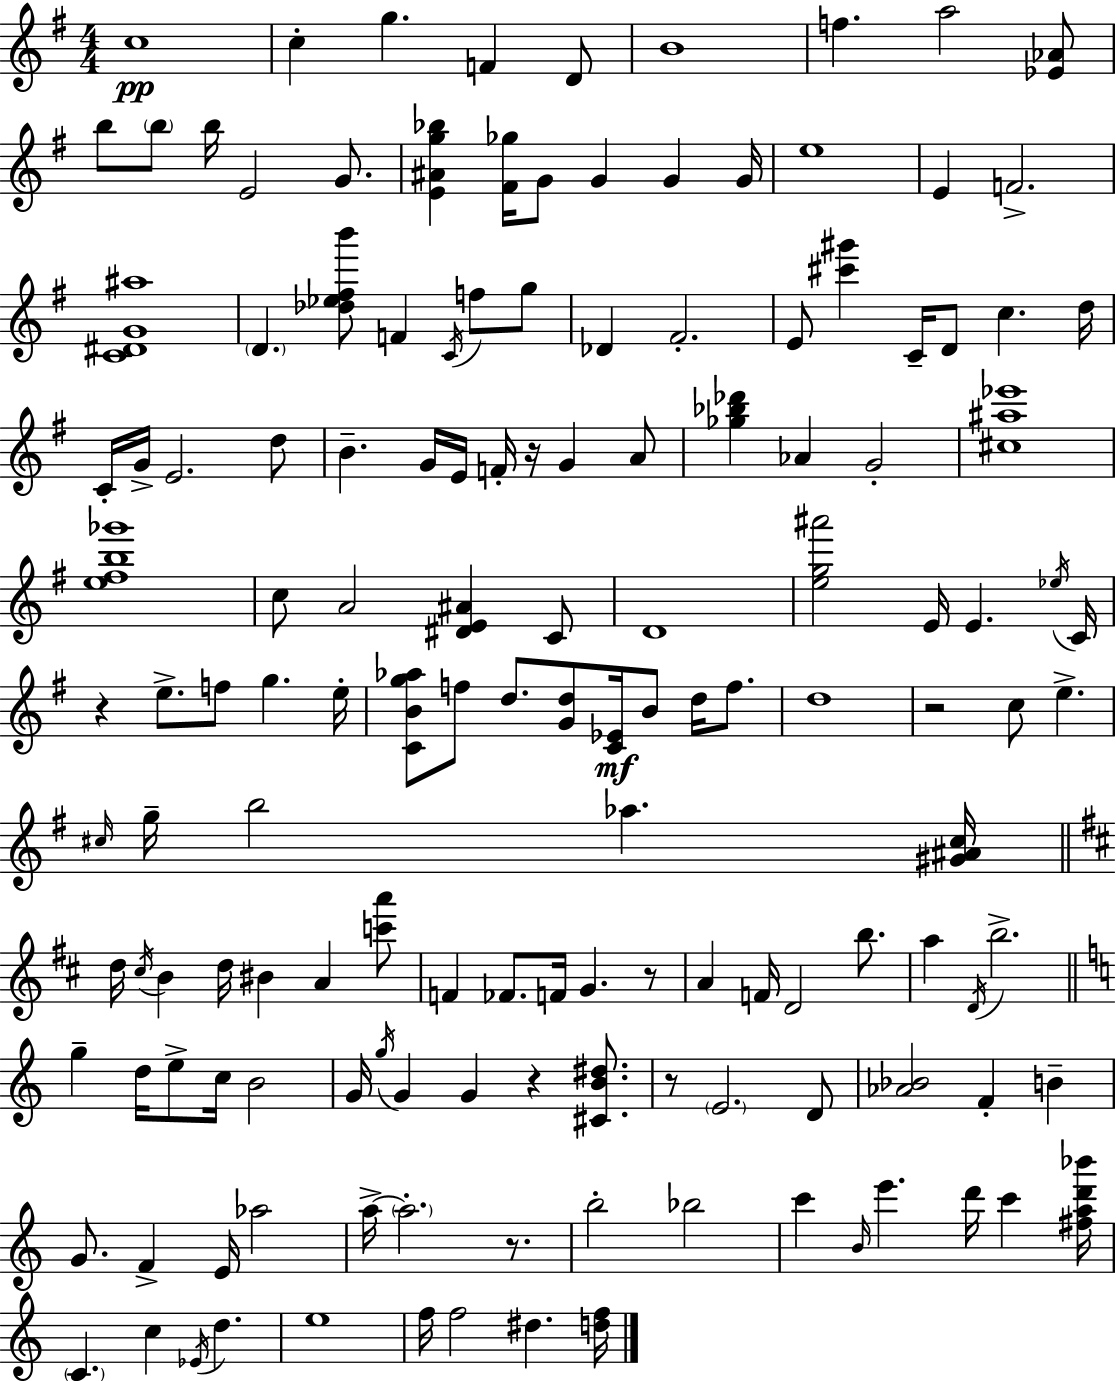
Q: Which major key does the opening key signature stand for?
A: G major